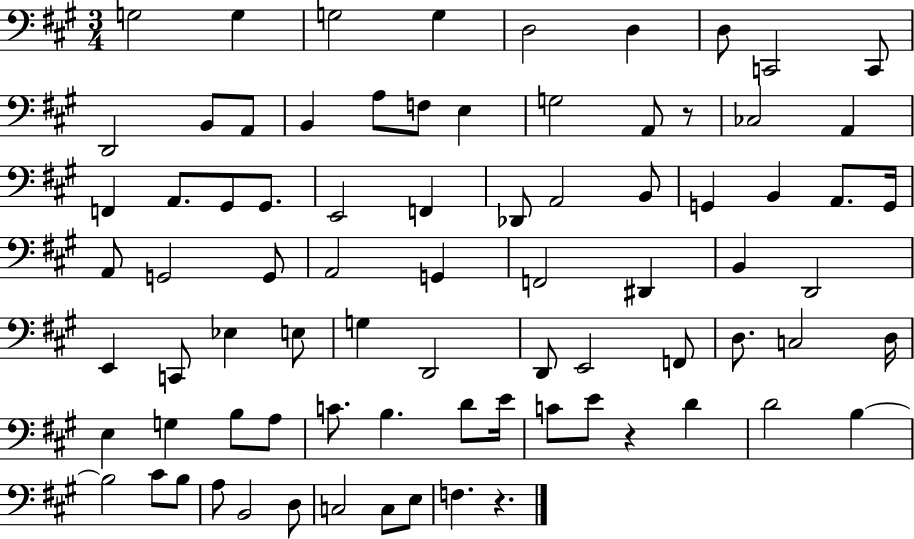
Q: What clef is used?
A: bass